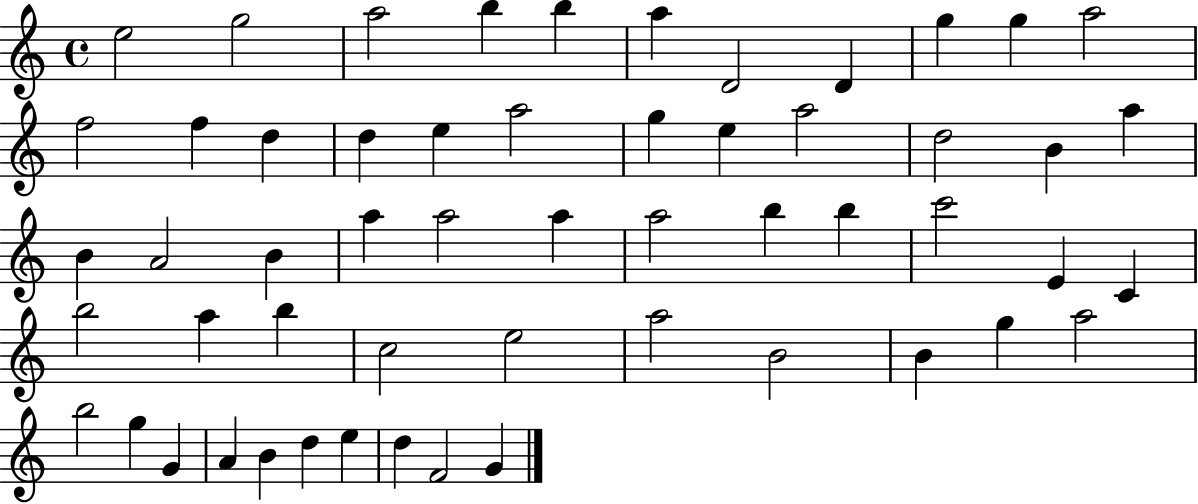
{
  \clef treble
  \time 4/4
  \defaultTimeSignature
  \key c \major
  e''2 g''2 | a''2 b''4 b''4 | a''4 d'2 d'4 | g''4 g''4 a''2 | \break f''2 f''4 d''4 | d''4 e''4 a''2 | g''4 e''4 a''2 | d''2 b'4 a''4 | \break b'4 a'2 b'4 | a''4 a''2 a''4 | a''2 b''4 b''4 | c'''2 e'4 c'4 | \break b''2 a''4 b''4 | c''2 e''2 | a''2 b'2 | b'4 g''4 a''2 | \break b''2 g''4 g'4 | a'4 b'4 d''4 e''4 | d''4 f'2 g'4 | \bar "|."
}